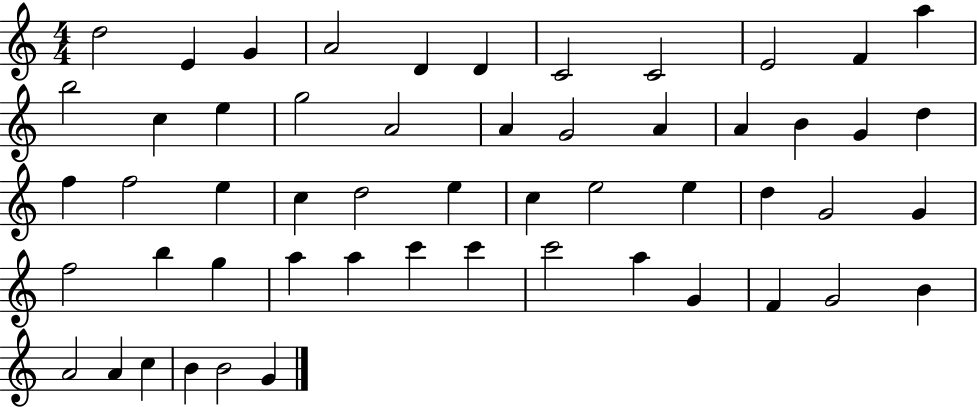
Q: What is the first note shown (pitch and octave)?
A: D5